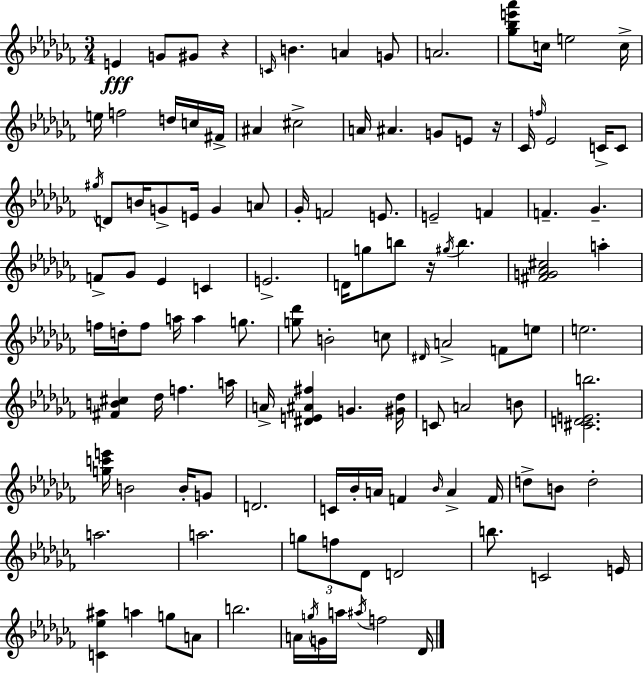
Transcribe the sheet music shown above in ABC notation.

X:1
T:
M:3/4
L:1/8
K:Abm
!fff!=E2 =G ^G z2 | {=C/2} =B3 =A2 =G | =A6 | [gb=e'a'] =c/2 =e4 !accent!=c/2 |
=e/2 =f4 =d/2 =c/2 !accent!^F/2 | ^A2 !accent!^c4 | =A/2 ^A3 =G =E z/2 | C/2 {=f/2} E4 !accent!=C/2 =C |
{/^g/2} =D =B/2 !accent!=G =E/2 =G2 =A | .G/2 =F4 =E3/2 | !tenuto!=E4 =F2 | !tenuto!=F3 !tenuto!G3 |
!accent!=F G E2 =C2 | !accent!=E6 | =D/2 =g =b z/2 {/^g/2} =b3 | [^F=GA^c]4 .=a2 |
=f/2 .=d/2 =f =a/2 =a2 =g3/2 | [=gd'] .=B4 =c | {^D/2} !accent!=A4 =F =e | =e6 |
[^F=B^c]2 d/2 =f3 =a/2 | !accent!=A/2 [^D=E^A^f]2 =G3 [^G_d]/2 | =C =A4 =B | [^C=D=E=b]6 |
[=g=c'=e']/2 =B4 .=B/2 =G | =D6 | =C/2 .B/2 =A/2 =F2 {B/2} !accent!=A2 =F/2 | !accent!=d =B .=d4 |
=a6 | =a6 | (3=g =f D =D4 | =b3/2 =C4 =E/2 |
[=Ce^a]2 =a2 =g =A | =b6 | =A/2 {/=g/2} =G/2 =a/2 {/^a/2} =f4 D/2 |]